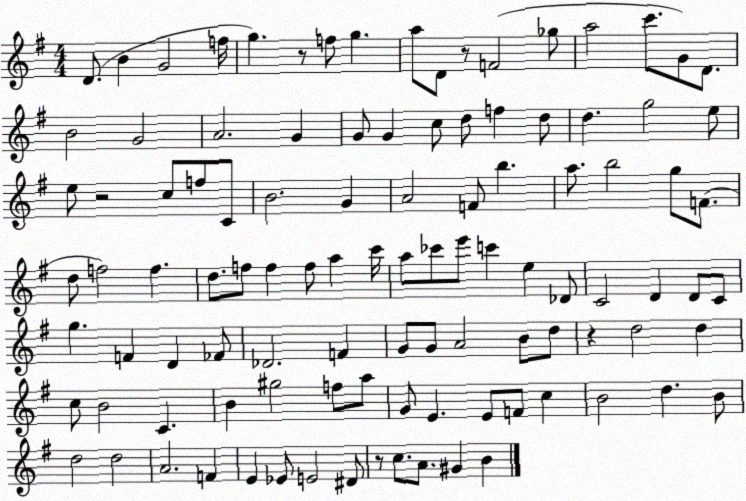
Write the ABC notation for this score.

X:1
T:
M:4/4
L:1/8
K:G
(D3/2 B2 G4 =f/2 | g3) z =f g3 | a D z (=F4 _g | a4 c'3/2 G) D3/2 |
B4 G4 | A6 G2 | G G2 c d =f2 d | d3 g4 e |
e z4 c =f C | B6 G2 | A4 =F b3 | a3/2 b4 g (=F3/2 |
d =f4) =f3 | d3/2 =f =f2 =f a2 c'/2 | a _c' e' =c'2 e2 _D | C4 D2 D C |
g3 =F2 D2 _F | _D6 =F2 | G G A4 B d | z2 d4 d2 |
c B4 C3 | B2 ^g4 =f a | G E3 E =F c2 | B4 d3 B |
d4 d4 | A6 =F2 | E2 _E =E4 ^D | z c3/2 A3/2 ^G2 B2 |]